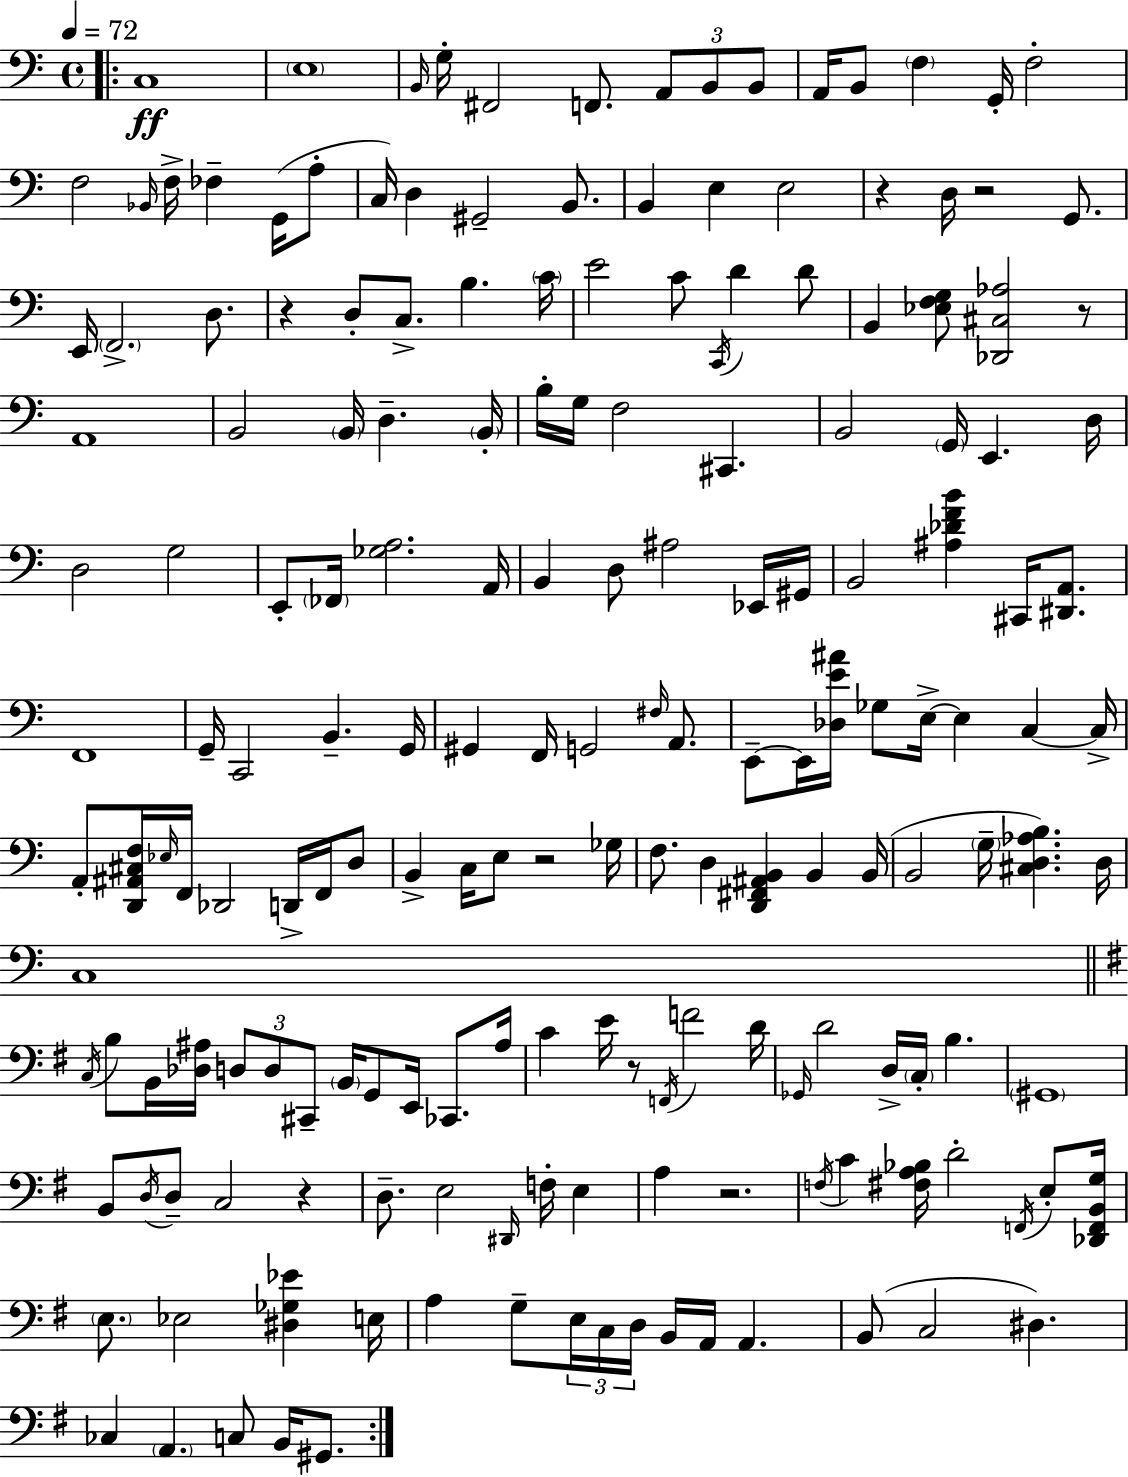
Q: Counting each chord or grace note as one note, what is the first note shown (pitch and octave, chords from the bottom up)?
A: C3